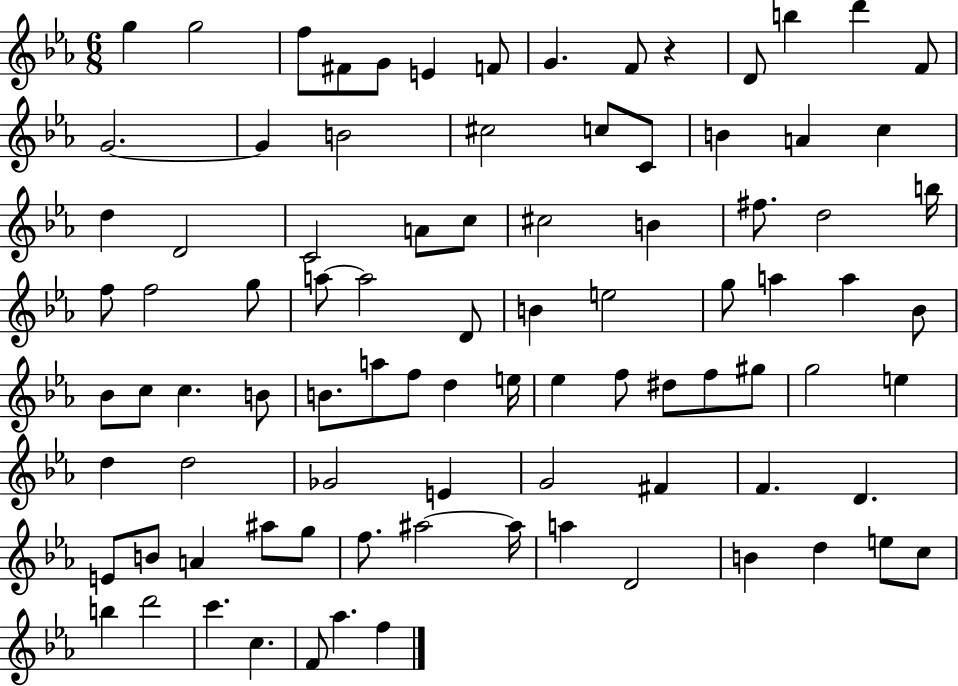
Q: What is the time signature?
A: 6/8